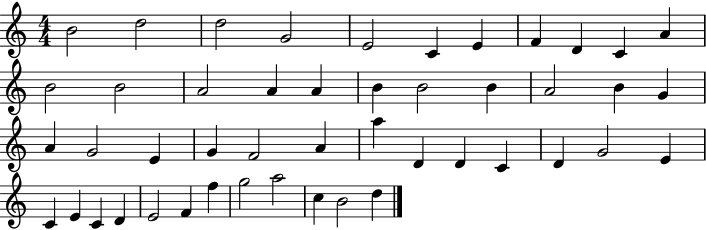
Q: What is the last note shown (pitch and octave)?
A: D5